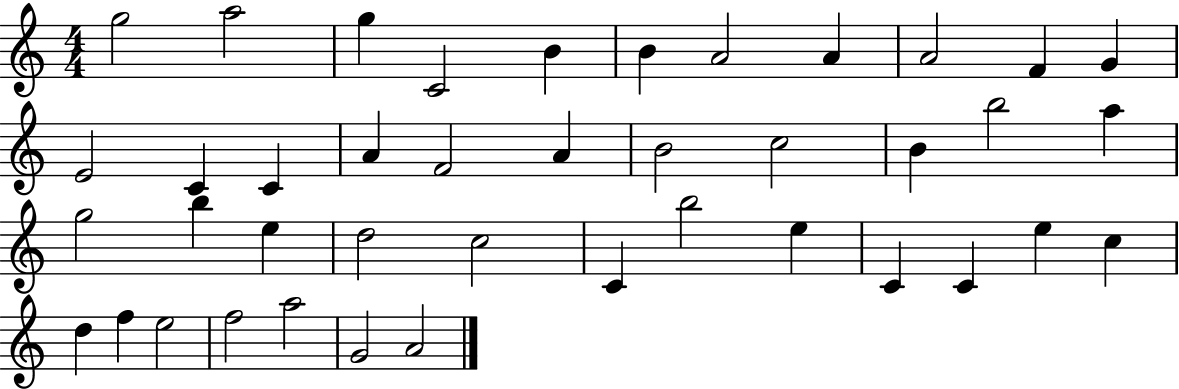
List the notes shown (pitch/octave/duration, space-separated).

G5/h A5/h G5/q C4/h B4/q B4/q A4/h A4/q A4/h F4/q G4/q E4/h C4/q C4/q A4/q F4/h A4/q B4/h C5/h B4/q B5/h A5/q G5/h B5/q E5/q D5/h C5/h C4/q B5/h E5/q C4/q C4/q E5/q C5/q D5/q F5/q E5/h F5/h A5/h G4/h A4/h